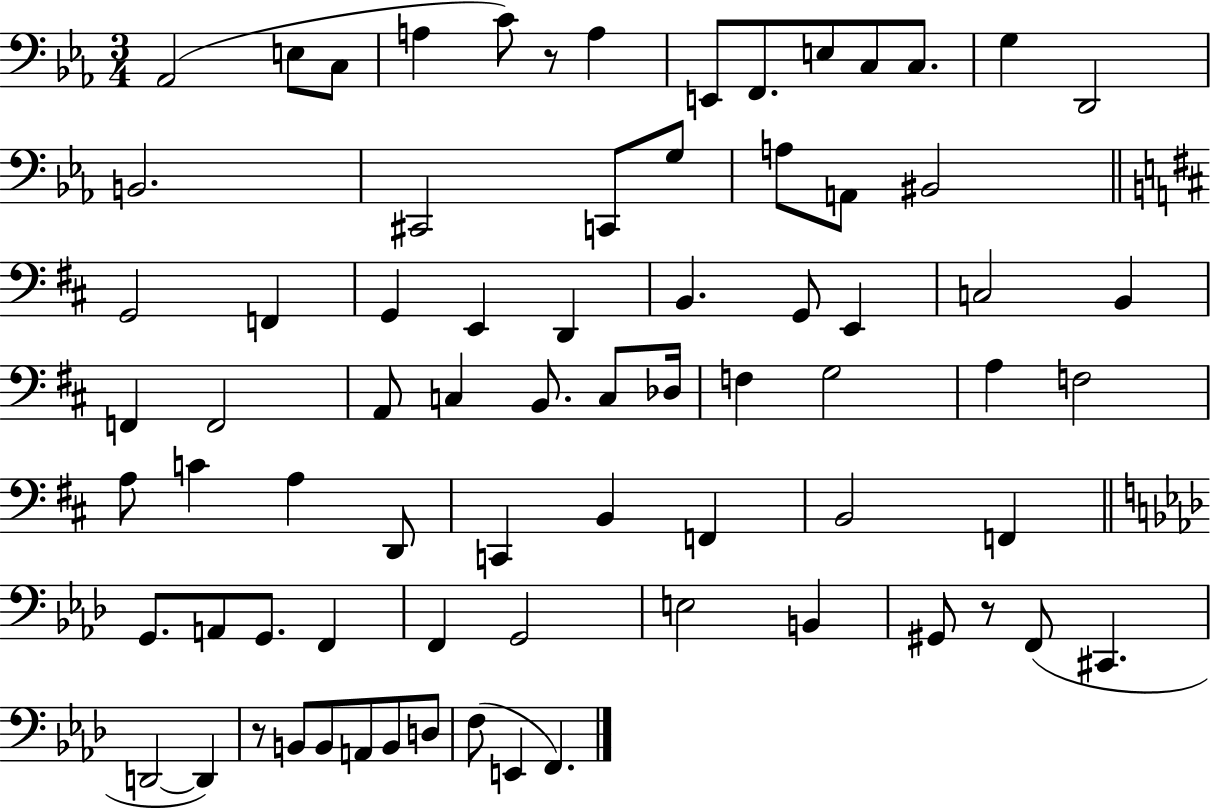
Ab2/h E3/e C3/e A3/q C4/e R/e A3/q E2/e F2/e. E3/e C3/e C3/e. G3/q D2/h B2/h. C#2/h C2/e G3/e A3/e A2/e B#2/h G2/h F2/q G2/q E2/q D2/q B2/q. G2/e E2/q C3/h B2/q F2/q F2/h A2/e C3/q B2/e. C3/e Db3/s F3/q G3/h A3/q F3/h A3/e C4/q A3/q D2/e C2/q B2/q F2/q B2/h F2/q G2/e. A2/e G2/e. F2/q F2/q G2/h E3/h B2/q G#2/e R/e F2/e C#2/q. D2/h D2/q R/e B2/e B2/e A2/e B2/e D3/e F3/e E2/q F2/q.